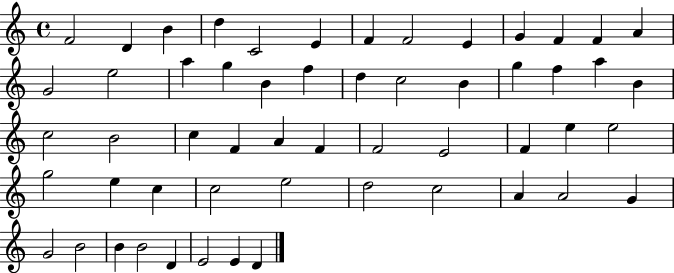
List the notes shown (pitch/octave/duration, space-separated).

F4/h D4/q B4/q D5/q C4/h E4/q F4/q F4/h E4/q G4/q F4/q F4/q A4/q G4/h E5/h A5/q G5/q B4/q F5/q D5/q C5/h B4/q G5/q F5/q A5/q B4/q C5/h B4/h C5/q F4/q A4/q F4/q F4/h E4/h F4/q E5/q E5/h G5/h E5/q C5/q C5/h E5/h D5/h C5/h A4/q A4/h G4/q G4/h B4/h B4/q B4/h D4/q E4/h E4/q D4/q